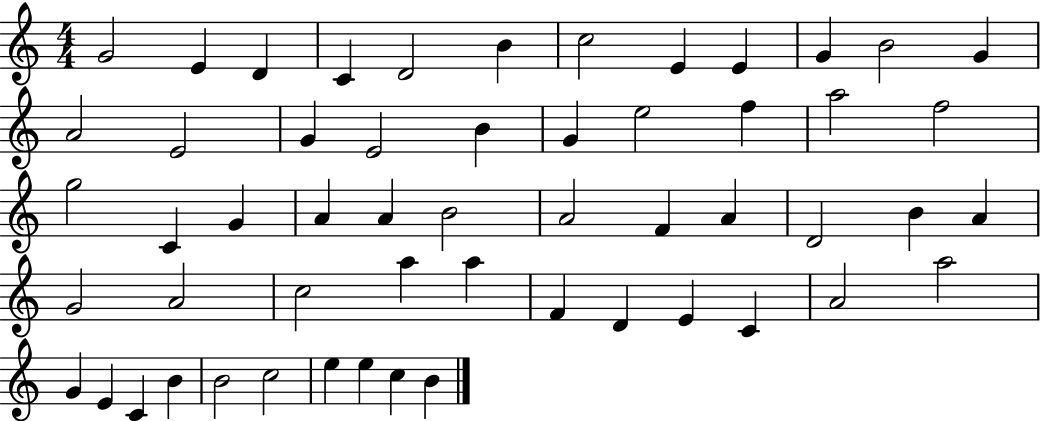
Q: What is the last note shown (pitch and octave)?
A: B4